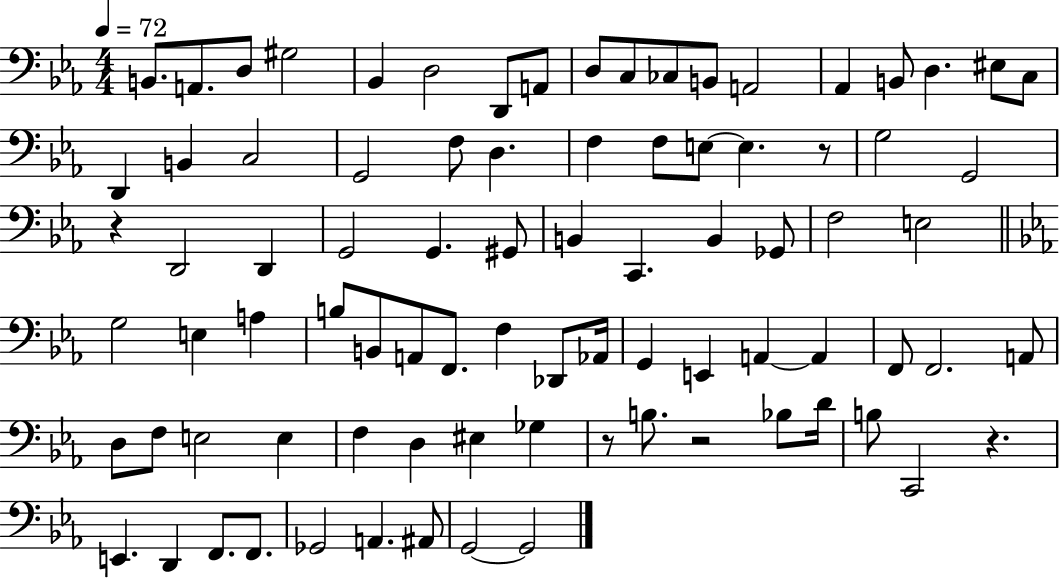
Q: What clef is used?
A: bass